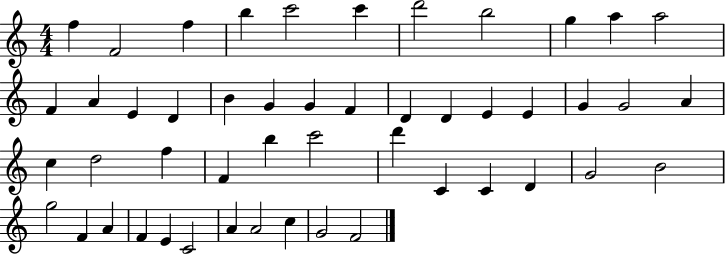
X:1
T:
M:4/4
L:1/8
K:C
f2 F4 f2 | b2 c'4 c'2 | d'4 b4 | g2 a2 a4 |
F2 A2 E2 D2 | B2 G2 G2 F2 | D2 D2 E2 E2 | G2 G4 A2 |
c2 d4 f2 | F2 b2 c'4 | d'2 C2 C2 D2 | G4 B4 |
g4 F2 A2 | F2 E2 C4 | A2 A4 c2 | G4 F4 |]